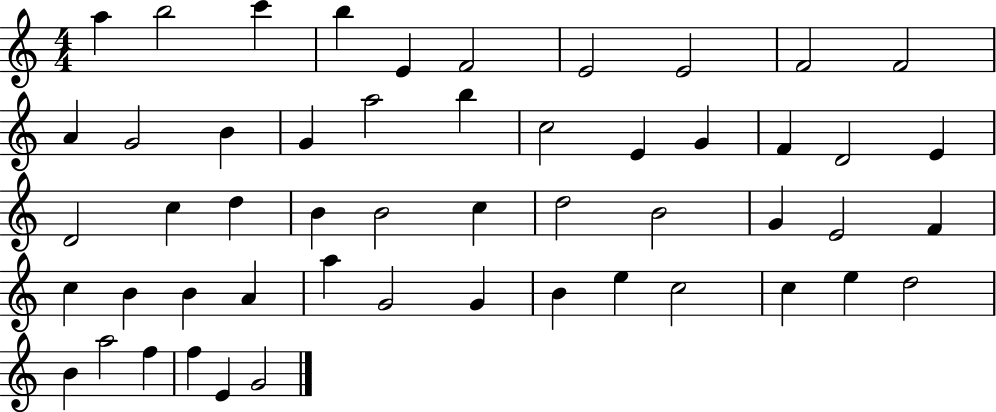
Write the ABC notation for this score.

X:1
T:
M:4/4
L:1/8
K:C
a2 b4 c'2 | b2 E2 F4 | E4 E4 | F4 F4 |
A2 G4 B2 | G2 a4 b2 | c4 E2 G2 | F2 D4 E2 |
D4 c2 d2 | B2 B4 c2 | d4 B4 | G2 E4 F2 |
c2 B2 B2 A2 | a2 G4 G2 | B2 e2 c4 | c2 e2 d4 |
B2 a4 f2 | f2 E2 G4 |]